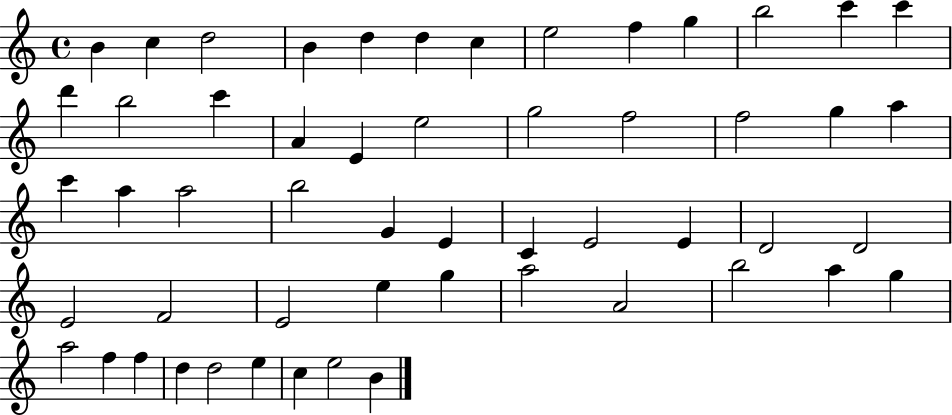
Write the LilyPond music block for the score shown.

{
  \clef treble
  \time 4/4
  \defaultTimeSignature
  \key c \major
  b'4 c''4 d''2 | b'4 d''4 d''4 c''4 | e''2 f''4 g''4 | b''2 c'''4 c'''4 | \break d'''4 b''2 c'''4 | a'4 e'4 e''2 | g''2 f''2 | f''2 g''4 a''4 | \break c'''4 a''4 a''2 | b''2 g'4 e'4 | c'4 e'2 e'4 | d'2 d'2 | \break e'2 f'2 | e'2 e''4 g''4 | a''2 a'2 | b''2 a''4 g''4 | \break a''2 f''4 f''4 | d''4 d''2 e''4 | c''4 e''2 b'4 | \bar "|."
}